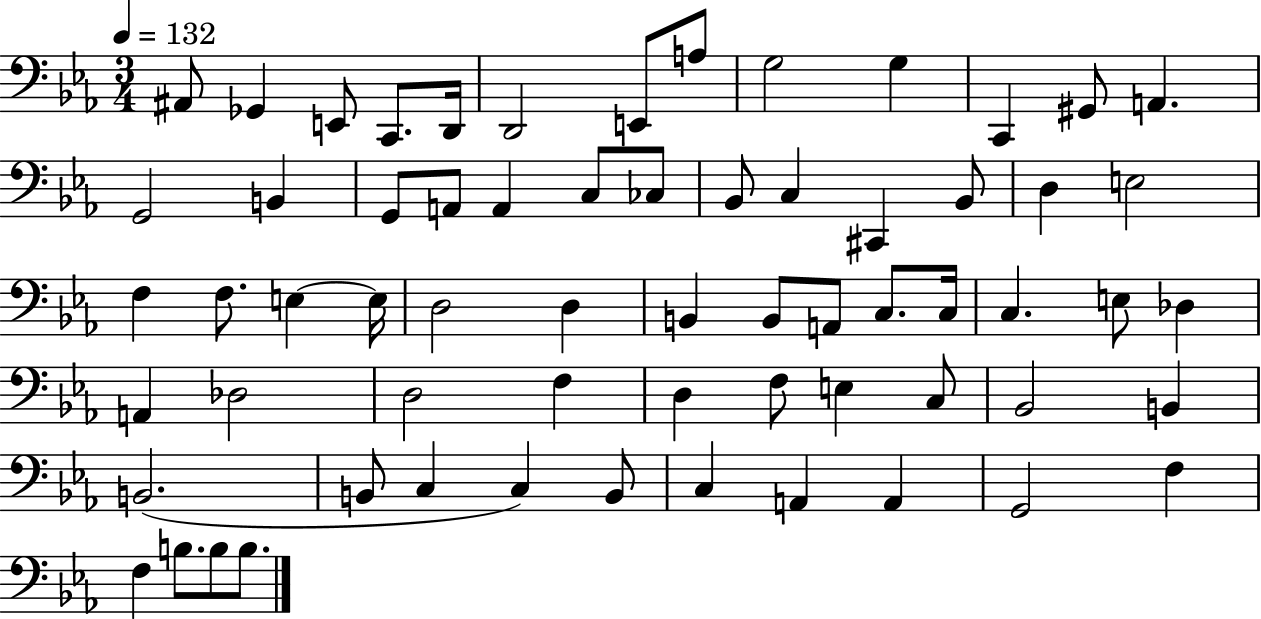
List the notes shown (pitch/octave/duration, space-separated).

A#2/e Gb2/q E2/e C2/e. D2/s D2/h E2/e A3/e G3/h G3/q C2/q G#2/e A2/q. G2/h B2/q G2/e A2/e A2/q C3/e Cb3/e Bb2/e C3/q C#2/q Bb2/e D3/q E3/h F3/q F3/e. E3/q E3/s D3/h D3/q B2/q B2/e A2/e C3/e. C3/s C3/q. E3/e Db3/q A2/q Db3/h D3/h F3/q D3/q F3/e E3/q C3/e Bb2/h B2/q B2/h. B2/e C3/q C3/q B2/e C3/q A2/q A2/q G2/h F3/q F3/q B3/e. B3/e B3/e.